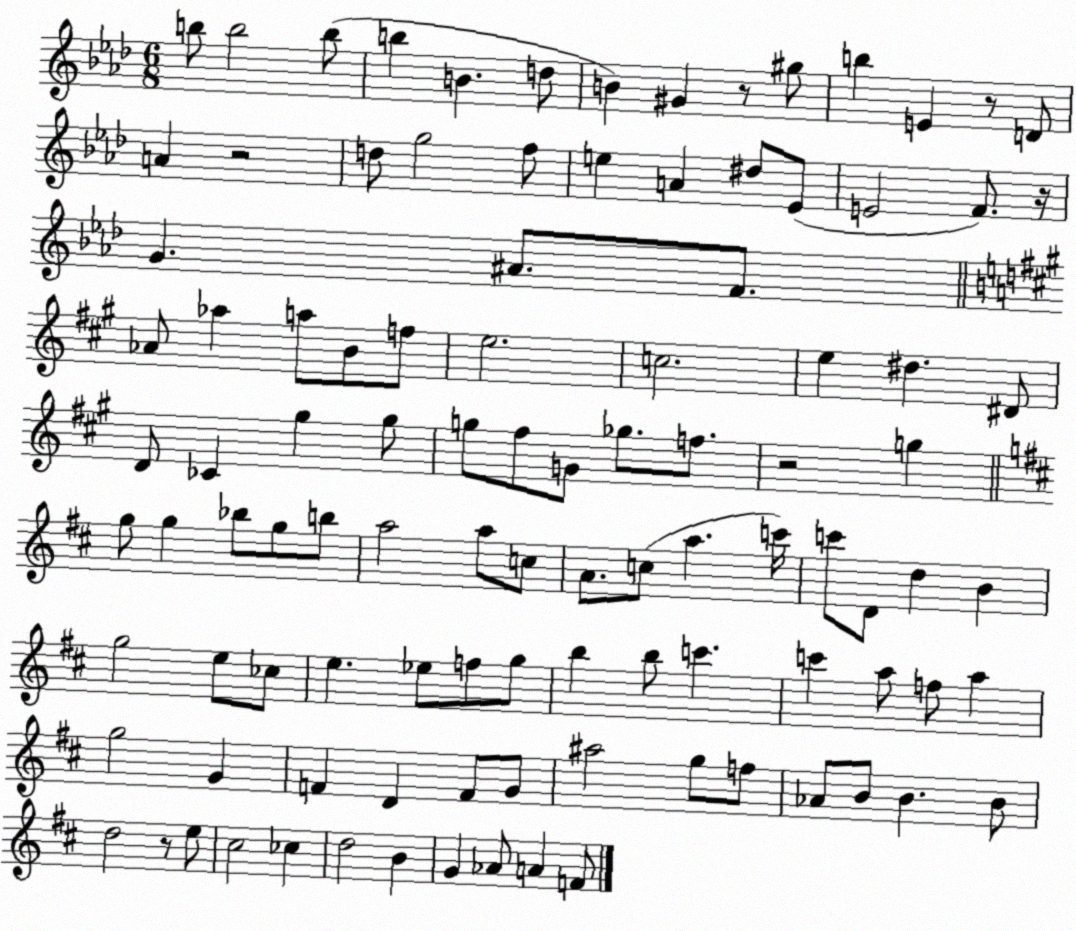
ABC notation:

X:1
T:
M:6/8
L:1/8
K:Ab
=b =b4 (=b | =b2 =B3 =d | =B2) ^G2 z ^g | =b2 =E2 z =D |
=A2 z4 | =d g4 f | =e2 =A2 ^d (_E | =E4 F3/2) z/2 |
G3 ^A3/2 F3/2 ||
K:A
_A _a2 =a B =f | e6 | =c6 | e2 ^d3 ^D |
D _C2 g2 g | =g f =G _g3/2 =f3/2 | z4 =g2 ||
K:Bm
g g2 _b g =b | a4 a =c | A3/2 (=c a3 =c'/2) | =c' D d2 B2 |
g4 e _c | e3 _e =f g | b2 b =c'3 | =c'2 a =f a2 |
g4 G2 | =F2 D2 =F G | ^a4 g =f | _A B B3 B |
d4 z e | c4 _c2 | d4 B2 | G2 _A =A2 =F |]